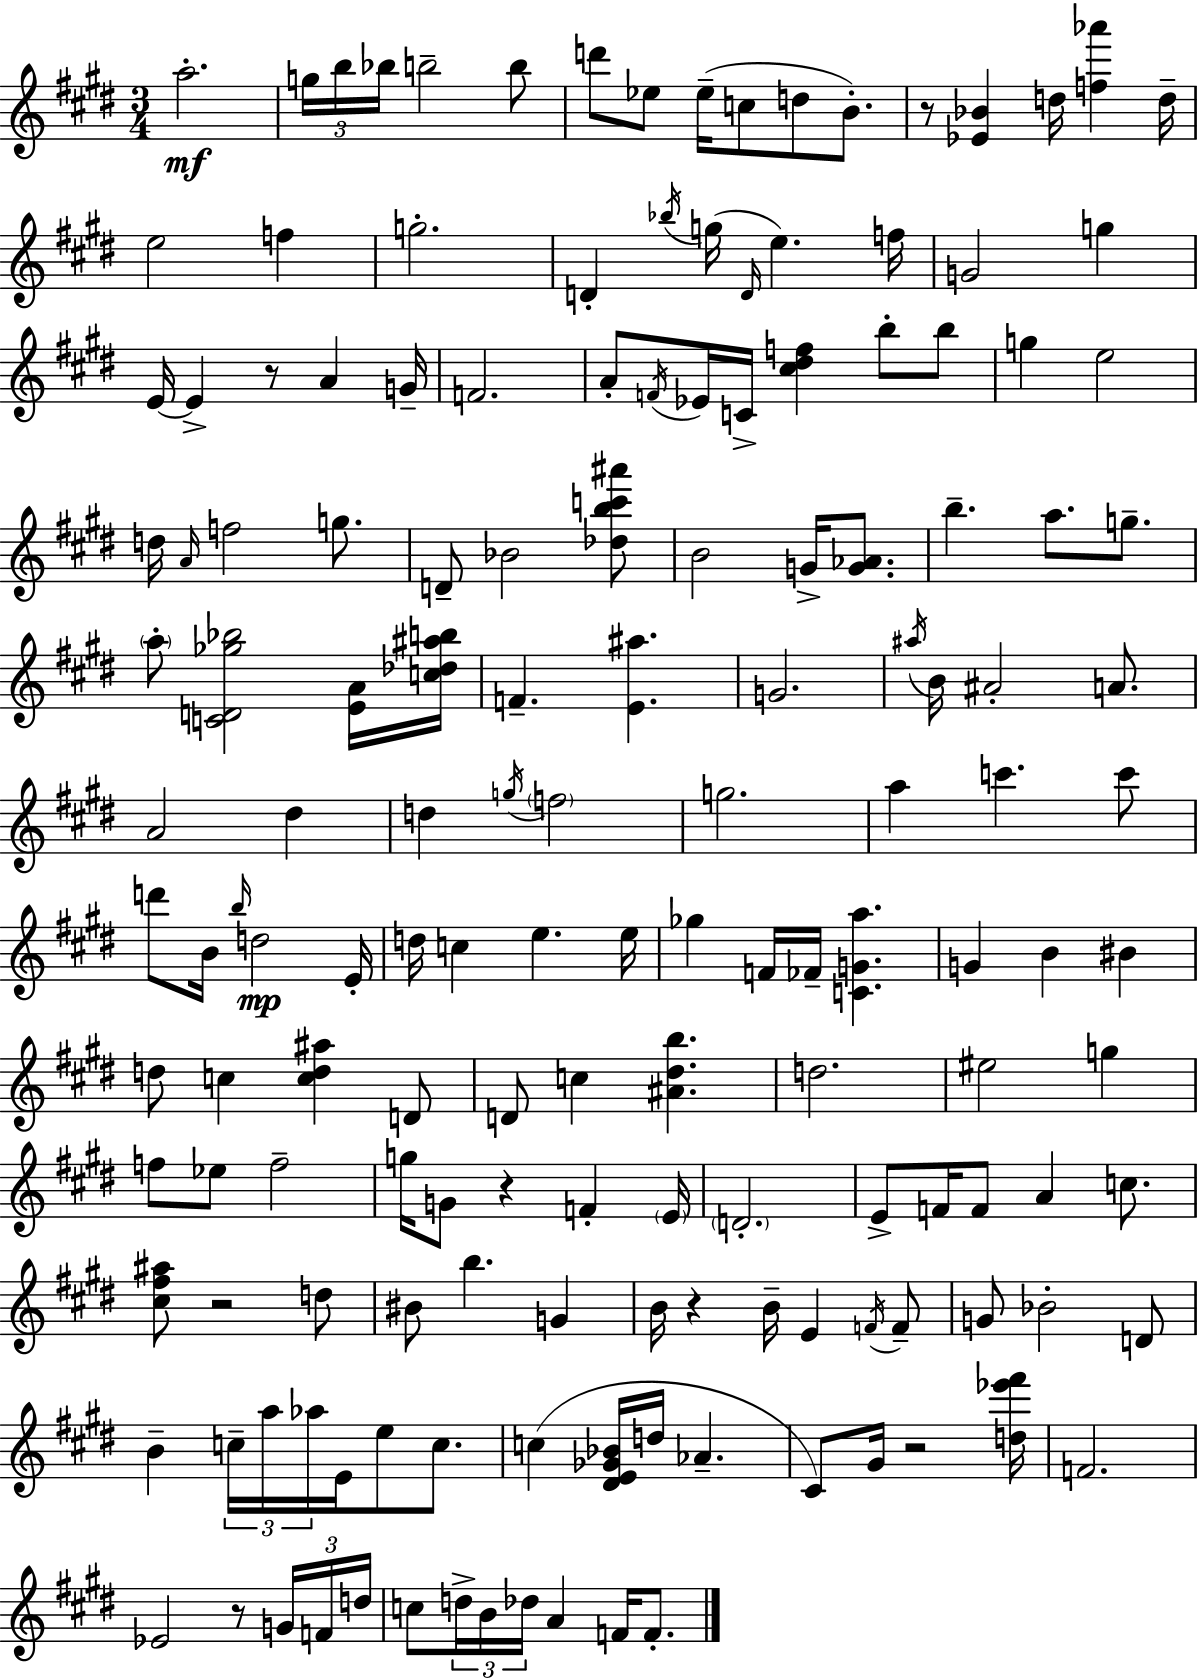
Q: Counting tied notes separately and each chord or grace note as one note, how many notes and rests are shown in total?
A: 159